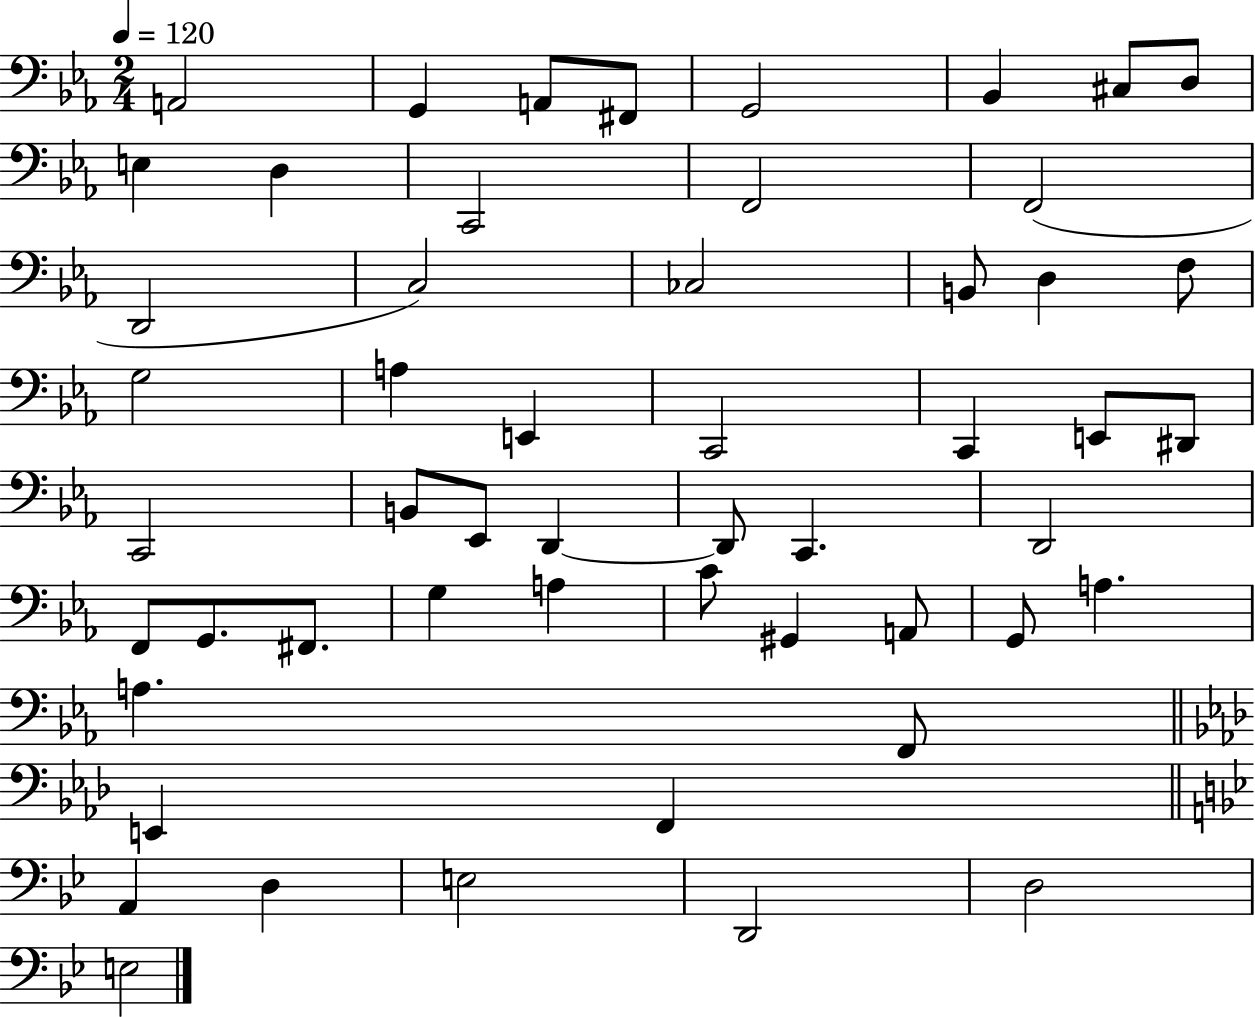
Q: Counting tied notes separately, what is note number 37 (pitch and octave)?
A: G3